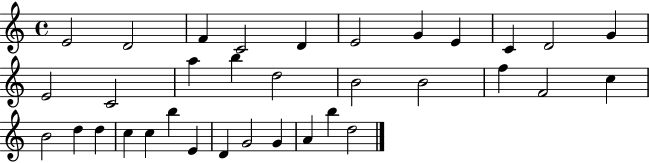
{
  \clef treble
  \time 4/4
  \defaultTimeSignature
  \key c \major
  e'2 d'2 | f'4 c'2 d'4 | e'2 g'4 e'4 | c'4 d'2 g'4 | \break e'2 c'2 | a''4 b''4 d''2 | b'2 b'2 | f''4 f'2 c''4 | \break b'2 d''4 d''4 | c''4 c''4 b''4 e'4 | d'4 g'2 g'4 | a'4 b''4 d''2 | \break \bar "|."
}